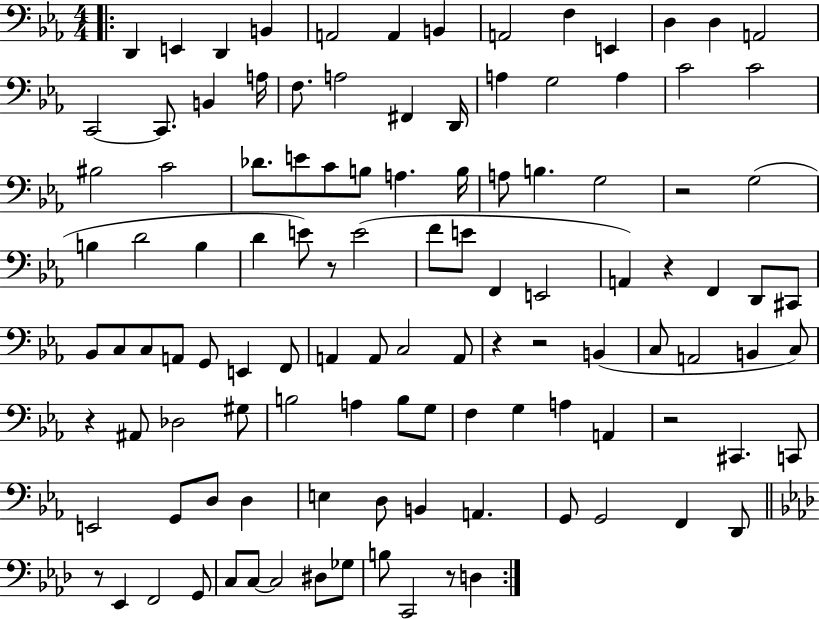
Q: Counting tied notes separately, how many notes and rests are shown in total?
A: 113